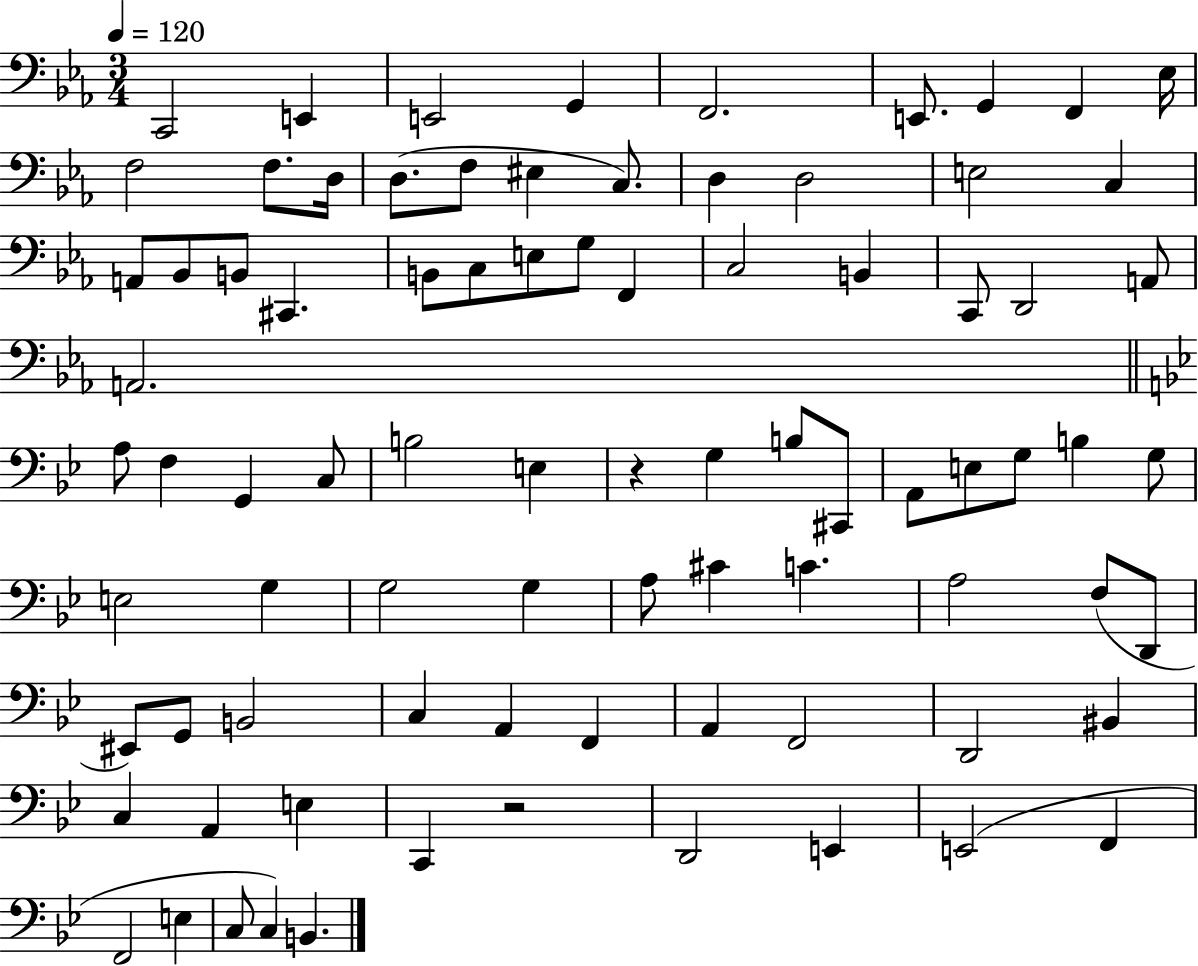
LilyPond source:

{
  \clef bass
  \numericTimeSignature
  \time 3/4
  \key ees \major
  \tempo 4 = 120
  c,2 e,4 | e,2 g,4 | f,2. | e,8. g,4 f,4 ees16 | \break f2 f8. d16 | d8.( f8 eis4 c8.) | d4 d2 | e2 c4 | \break a,8 bes,8 b,8 cis,4. | b,8 c8 e8 g8 f,4 | c2 b,4 | c,8 d,2 a,8 | \break a,2. | \bar "||" \break \key bes \major a8 f4 g,4 c8 | b2 e4 | r4 g4 b8 cis,8 | a,8 e8 g8 b4 g8 | \break e2 g4 | g2 g4 | a8 cis'4 c'4. | a2 f8( d,8 | \break eis,8) g,8 b,2 | c4 a,4 f,4 | a,4 f,2 | d,2 bis,4 | \break c4 a,4 e4 | c,4 r2 | d,2 e,4 | e,2( f,4 | \break f,2 e4 | c8 c4) b,4. | \bar "|."
}